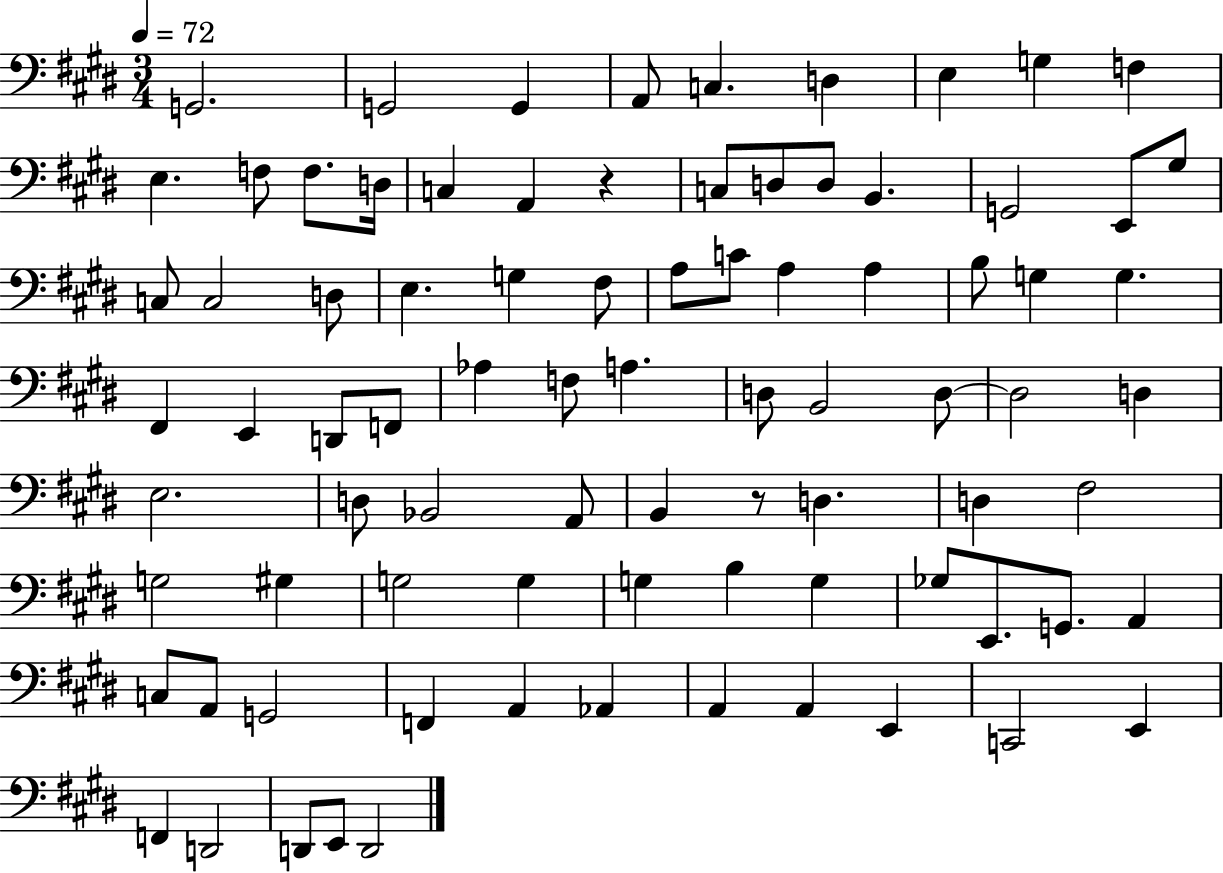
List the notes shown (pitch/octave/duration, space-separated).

G2/h. G2/h G2/q A2/e C3/q. D3/q E3/q G3/q F3/q E3/q. F3/e F3/e. D3/s C3/q A2/q R/q C3/e D3/e D3/e B2/q. G2/h E2/e G#3/e C3/e C3/h D3/e E3/q. G3/q F#3/e A3/e C4/e A3/q A3/q B3/e G3/q G3/q. F#2/q E2/q D2/e F2/e Ab3/q F3/e A3/q. D3/e B2/h D3/e D3/h D3/q E3/h. D3/e Bb2/h A2/e B2/q R/e D3/q. D3/q F#3/h G3/h G#3/q G3/h G3/q G3/q B3/q G3/q Gb3/e E2/e. G2/e. A2/q C3/e A2/e G2/h F2/q A2/q Ab2/q A2/q A2/q E2/q C2/h E2/q F2/q D2/h D2/e E2/e D2/h